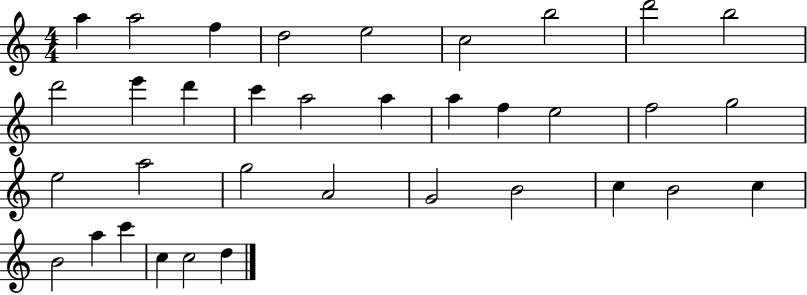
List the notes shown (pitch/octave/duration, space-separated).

A5/q A5/h F5/q D5/h E5/h C5/h B5/h D6/h B5/h D6/h E6/q D6/q C6/q A5/h A5/q A5/q F5/q E5/h F5/h G5/h E5/h A5/h G5/h A4/h G4/h B4/h C5/q B4/h C5/q B4/h A5/q C6/q C5/q C5/h D5/q